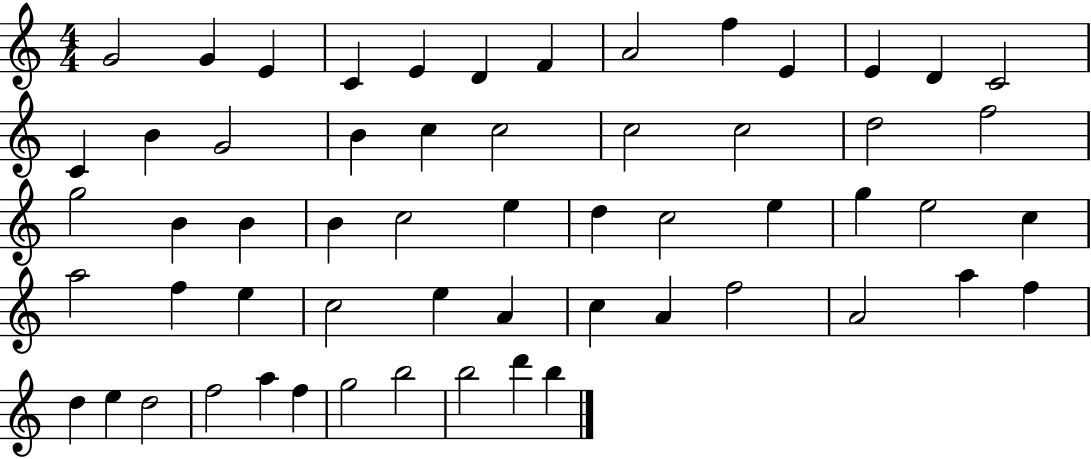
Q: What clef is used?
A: treble